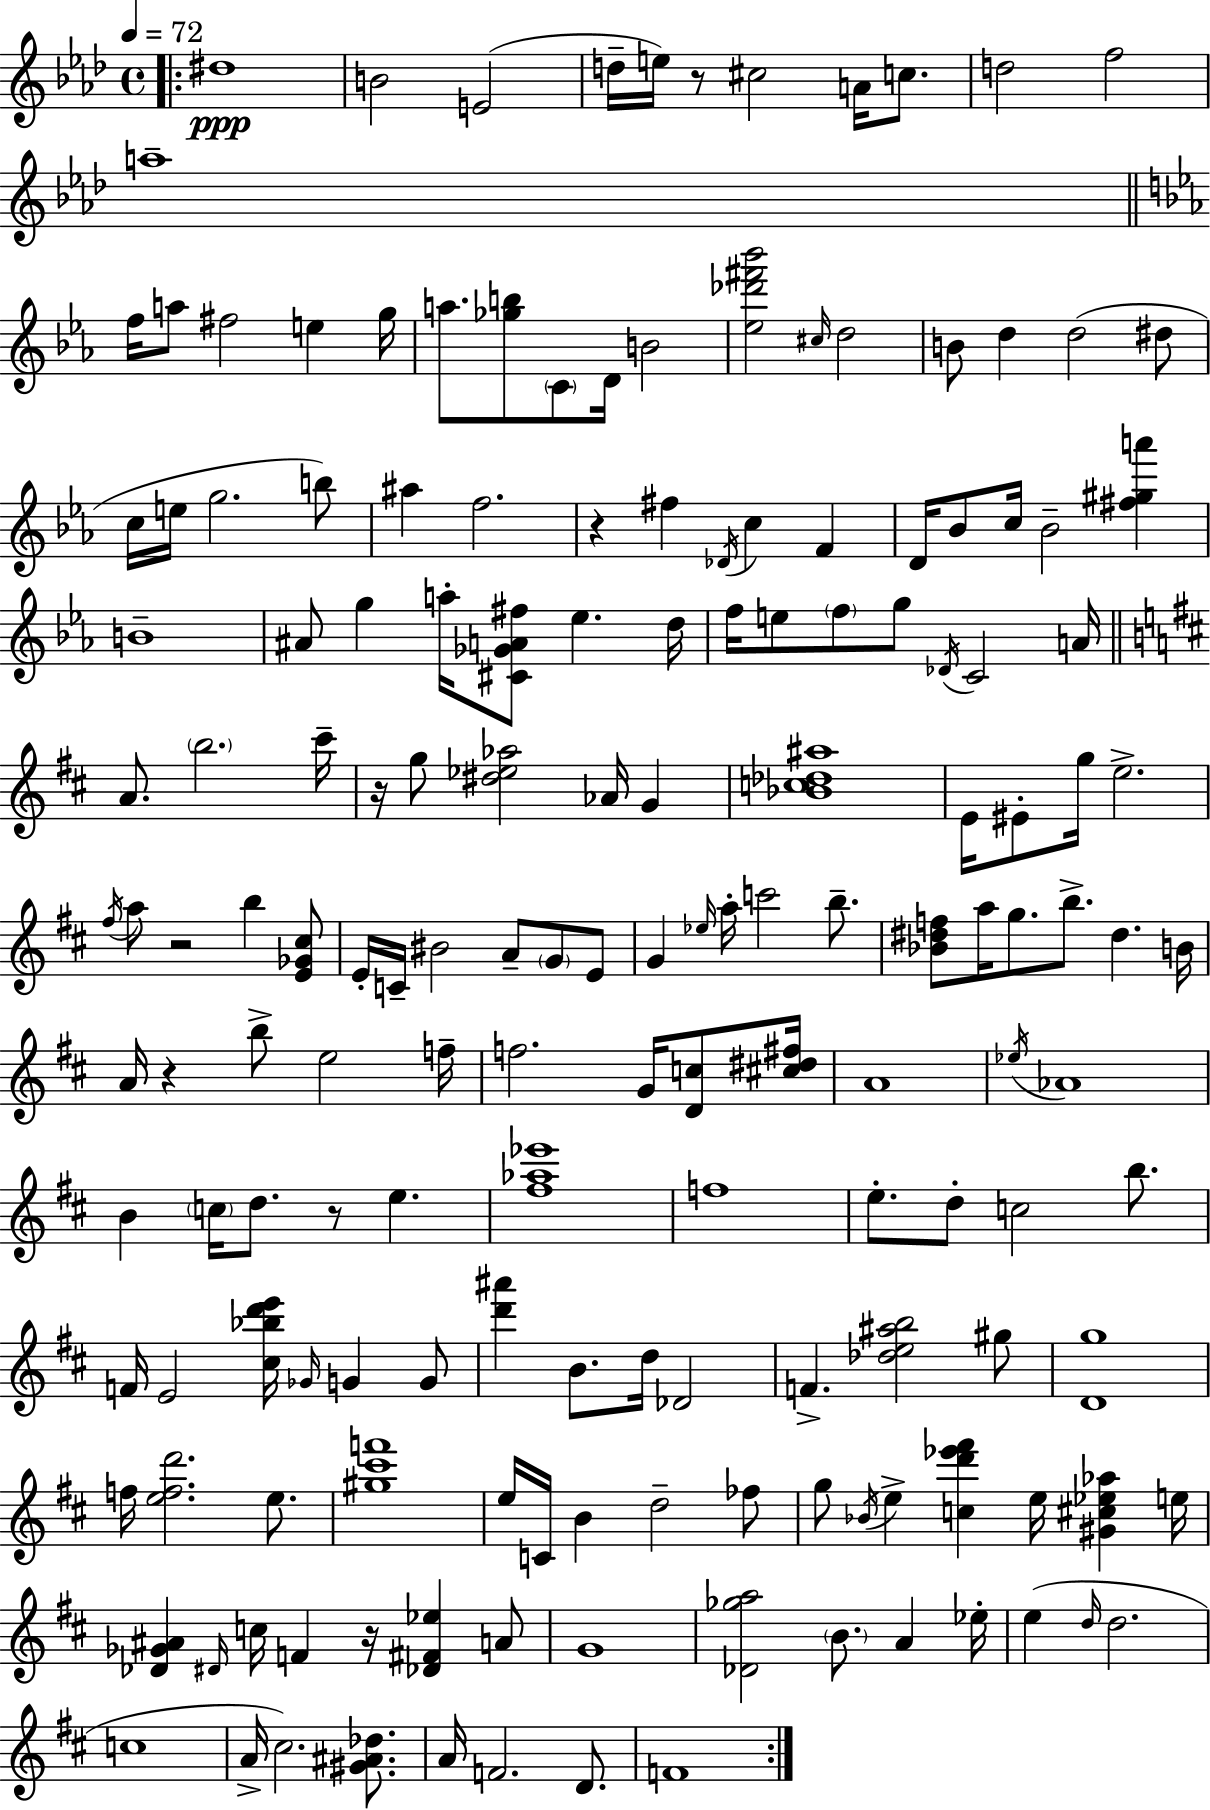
{
  \clef treble
  \time 4/4
  \defaultTimeSignature
  \key aes \major
  \tempo 4 = 72
  \repeat volta 2 { \bar ".|:" dis''1\ppp | b'2 e'2( | d''16-- e''16) r8 cis''2 a'16 c''8. | d''2 f''2 | \break a''1-- | \bar "||" \break \key ees \major f''16 a''8 fis''2 e''4 g''16 | a''8. <ges'' b''>8 \parenthesize c'8 d'16 b'2 | <ees'' des''' fis''' bes'''>2 \grace { cis''16 } d''2 | b'8 d''4 d''2( dis''8 | \break c''16 e''16 g''2. b''8) | ais''4 f''2. | r4 fis''4 \acciaccatura { des'16 } c''4 f'4 | d'16 bes'8 c''16 bes'2-- <fis'' gis'' a'''>4 | \break b'1-- | ais'8 g''4 a''16-. <cis' ges' a' fis''>8 ees''4. d''16 | f''16 e''8 \parenthesize f''8 g''8 \acciaccatura { des'16 } c'2 a'16 | \bar "||" \break \key d \major a'8. \parenthesize b''2. cis'''16-- | r16 g''8 <dis'' ees'' aes''>2 aes'16 g'4 | <bes' c'' des'' ais''>1 | e'16 eis'8-. g''16 e''2.-> | \break \acciaccatura { fis''16 } a''8 r2 b''4 <e' ges' cis''>8 | e'16-. c'16-- bis'2 a'8-- \parenthesize g'8 e'8 | g'4 \grace { ees''16 } a''16-. c'''2 b''8.-- | <bes' dis'' f''>8 a''16 g''8. b''8.-> dis''4. b'16 | \break a'16 r4 b''8-> e''2 f''16-- | f''2. g'16 <d' c''>8 <cis'' dis'' fis''>16 | a'1 | \acciaccatura { ees''16 } aes'1 | \break b'4 \parenthesize c''16 d''8. r8 e''4. | <fis'' aes'' ees'''>1 | f''1 | e''8.-. d''8-. c''2 b''8. | \break f'16 e'2 <cis'' bes'' d''' e'''>16 \grace { ges'16 } g'4 g'8 | <d''' ais'''>4 b'8. d''16 des'2 | f'4.-> <des'' e'' ais'' b''>2 gis''8 | <d' g''>1 | \break f''16 <e'' f'' d'''>2. e''8. | <gis'' cis''' f'''>1 | e''16 c'16 b'4 d''2-- fes''8 | g''8 \acciaccatura { bes'16 } e''4-> <c'' d''' ees''' fis'''>4 e''16 <gis' cis'' ees'' aes''>4 e''16 | \break <des' ges' ais'>4 \grace { dis'16 } c''16 f'4 r16 <des' fis' ees''>4 a'8 | g'1 | <des' ges'' a''>2 \parenthesize b'8. a'4 ees''16-. | e''4( \grace { d''16 } d''2. | \break c''1 | a'16-> cis''2.) <gis' ais' des''>8. | a'16 f'2. d'8. | f'1 | \break }
}